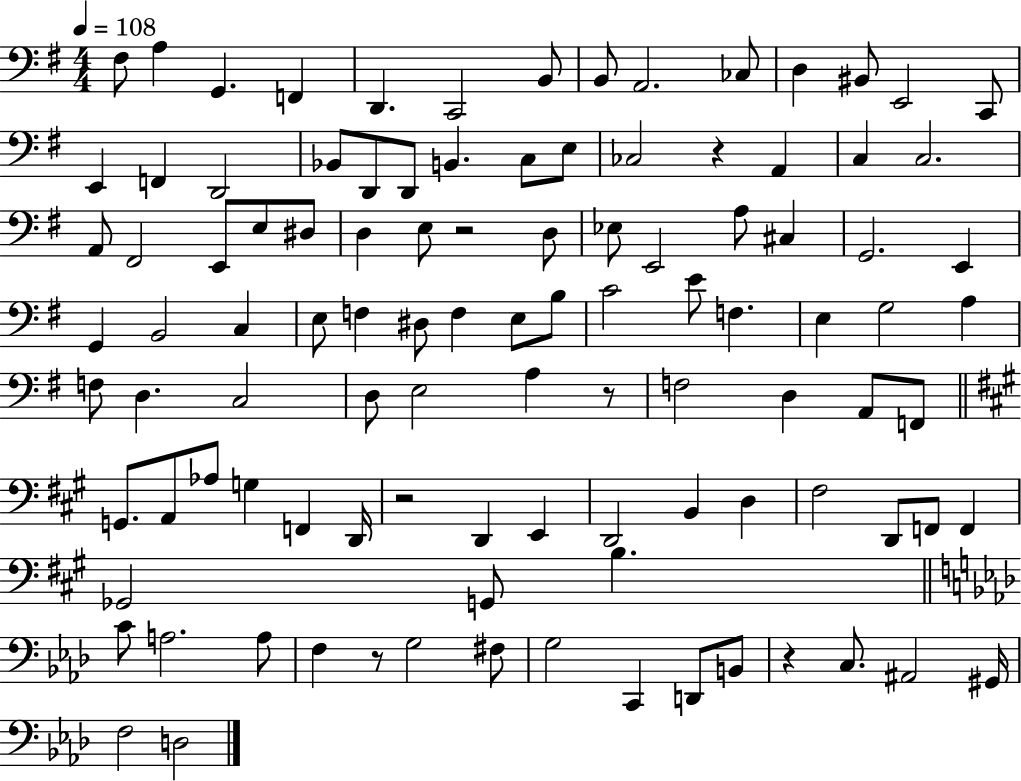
{
  \clef bass
  \numericTimeSignature
  \time 4/4
  \key g \major
  \tempo 4 = 108
  fis8 a4 g,4. f,4 | d,4. c,2 b,8 | b,8 a,2. ces8 | d4 bis,8 e,2 c,8 | \break e,4 f,4 d,2 | bes,8 d,8 d,8 b,4. c8 e8 | ces2 r4 a,4 | c4 c2. | \break a,8 fis,2 e,8 e8 dis8 | d4 e8 r2 d8 | ees8 e,2 a8 cis4 | g,2. e,4 | \break g,4 b,2 c4 | e8 f4 dis8 f4 e8 b8 | c'2 e'8 f4. | e4 g2 a4 | \break f8 d4. c2 | d8 e2 a4 r8 | f2 d4 a,8 f,8 | \bar "||" \break \key a \major g,8. a,8 aes8 g4 f,4 d,16 | r2 d,4 e,4 | d,2 b,4 d4 | fis2 d,8 f,8 f,4 | \break ges,2 g,8 b4. | \bar "||" \break \key aes \major c'8 a2. a8 | f4 r8 g2 fis8 | g2 c,4 d,8 b,8 | r4 c8. ais,2 gis,16 | \break f2 d2 | \bar "|."
}